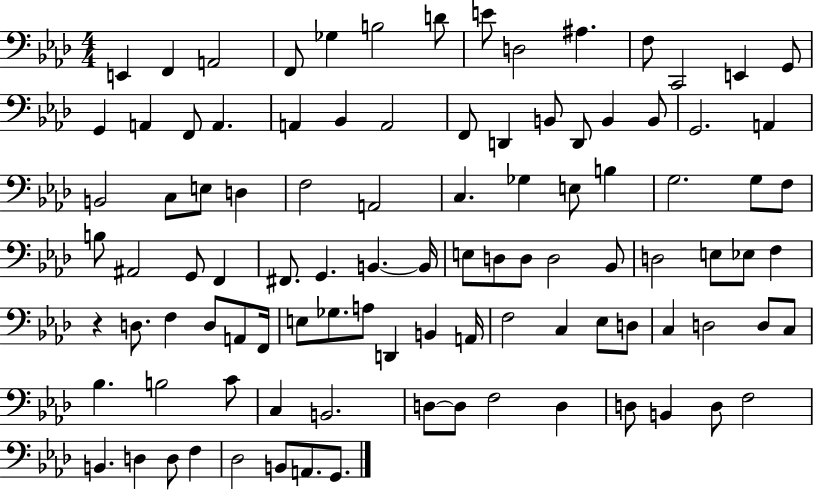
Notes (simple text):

E2/q F2/q A2/h F2/e Gb3/q B3/h D4/e E4/e D3/h A#3/q. F3/e C2/h E2/q G2/e G2/q A2/q F2/e A2/q. A2/q Bb2/q A2/h F2/e D2/q B2/e D2/e B2/q B2/e G2/h. A2/q B2/h C3/e E3/e D3/q F3/h A2/h C3/q. Gb3/q E3/e B3/q G3/h. G3/e F3/e B3/e A#2/h G2/e F2/q F#2/e. G2/q. B2/q. B2/s E3/e D3/e D3/e D3/h Bb2/e D3/h E3/e Eb3/e F3/q R/q D3/e. F3/q D3/e A2/e F2/s E3/e Gb3/e. A3/e D2/q B2/q A2/s F3/h C3/q Eb3/e D3/e C3/q D3/h D3/e C3/e Bb3/q. B3/h C4/e C3/q B2/h. D3/e D3/e F3/h D3/q D3/e B2/q D3/e F3/h B2/q. D3/q D3/e F3/q Db3/h B2/e A2/e. G2/e.